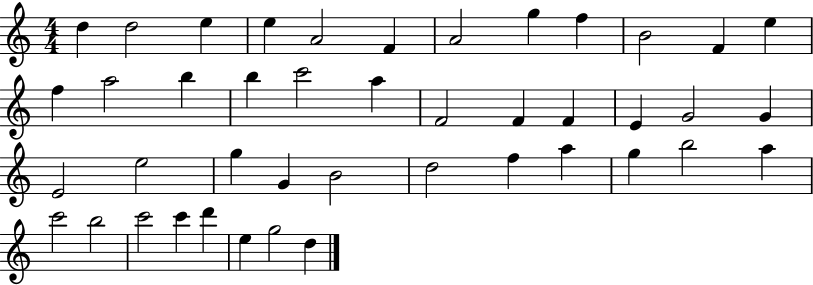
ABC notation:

X:1
T:
M:4/4
L:1/8
K:C
d2 d4 e2 | e2 A4 F2 | A4 g2 f2 | B4 F2 e2 |
f2 a4 b2 | b2 c'4 a2 | F4 F2 F2 | E2 G4 G2 |
E4 e4 | g2 G2 B4 | d4 f2 a2 | g2 b4 a2 |
c'4 b4 | c'4 c'2 d'2 | e2 g4 d2 |]